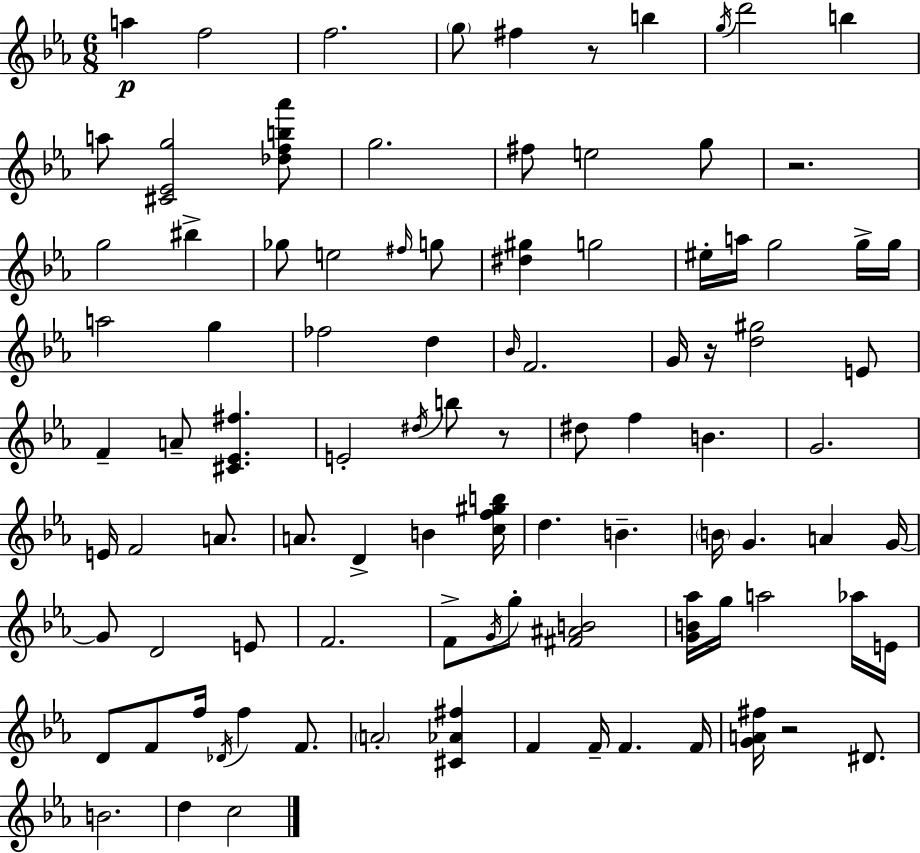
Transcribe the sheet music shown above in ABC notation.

X:1
T:
M:6/8
L:1/8
K:Cm
!p!=a2 f4 | f6 | g ^f2 z =b2 | {/g/2} d'4 =b2 |
=a [^CEg]4 [_df=b_a'] | g6 | ^f =e4 g | z6 |
g4 !accent!^b2 | _g =e4 {^f/2} =g | [^d^g]2 =g4 | .^e/2 =a/2 g4 !accent!g/2 g/2 |
=a4 g2 | _f4 d2 | {B/2} F6 | G/2 z/2 [d^g]4 =E |
!tenuto!F2 !tenuto!=A [^CE^f]3 | .=E4 {/^d/2} =b z | ^d f2 =B3 | G6 |
=E/2 F4 =A3/2 | =A3/2 !accent!D2 =B2 [cf^g=b]/2 | d3 !tenuto!=B3 | =B/2 G3 =A2 G/2- |
G D4 =E | F6 | !accent!F {/G/2} .g [^F^A=B]4 | [G=Ba]/2 g/2 =a4 _a/2 =E/2 |
D F f/2 {/_D/2} f2 F3/2 | .=A4 [^C_A^f]2 | F2 !tenuto!F/2 F3 F/2 | [G=A^f]/2 z4 ^D3/2 |
=B6 | d2 c4 |]